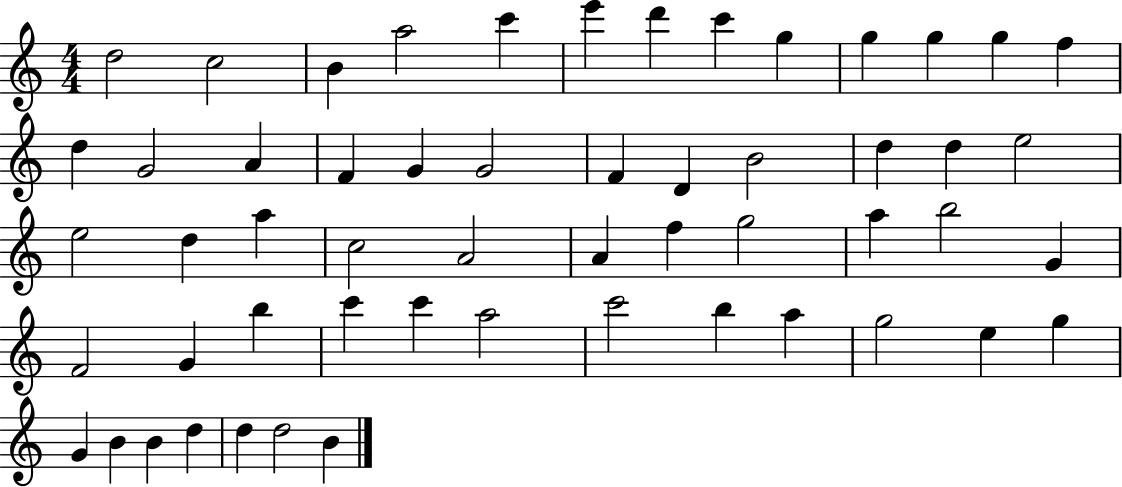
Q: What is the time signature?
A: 4/4